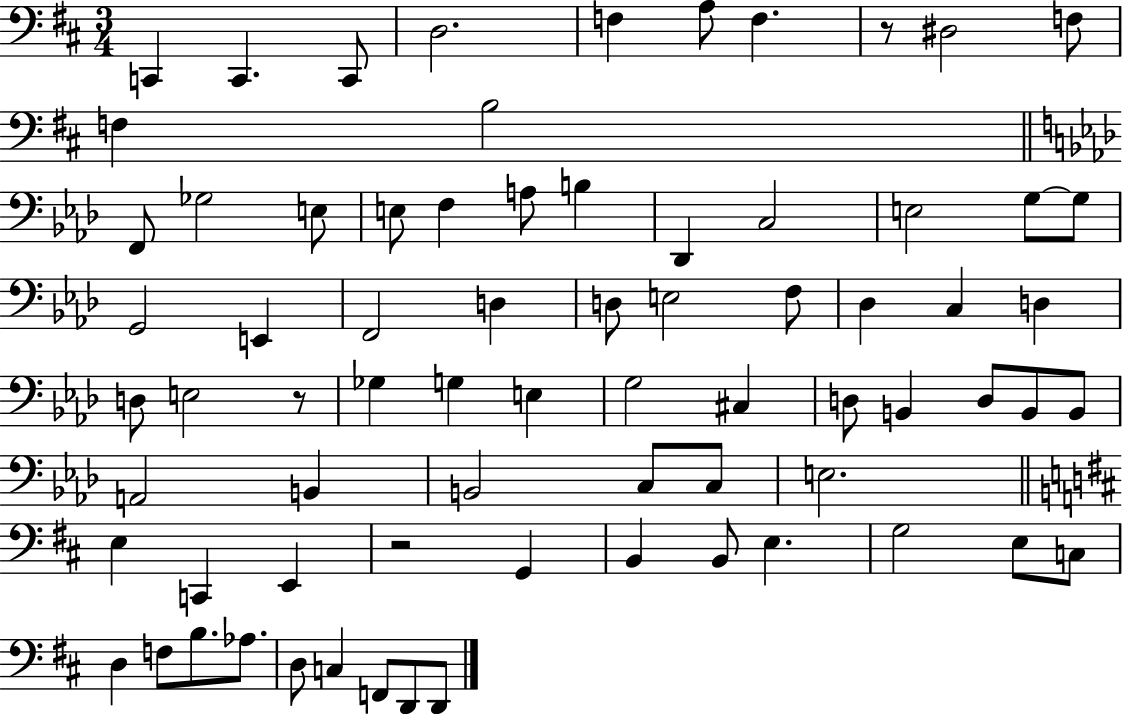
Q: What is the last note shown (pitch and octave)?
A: D2